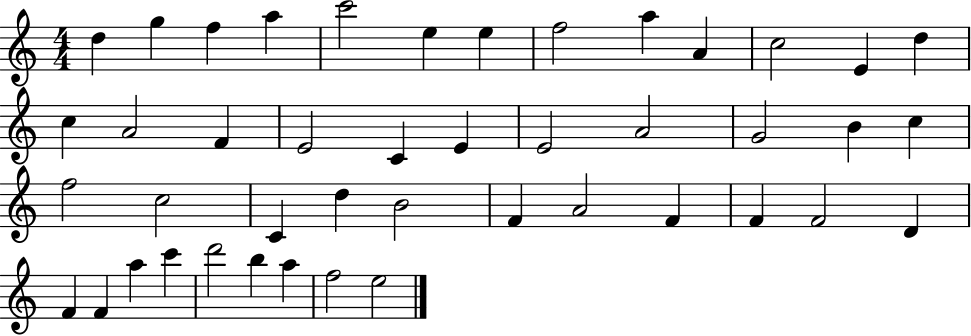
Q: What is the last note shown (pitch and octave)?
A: E5